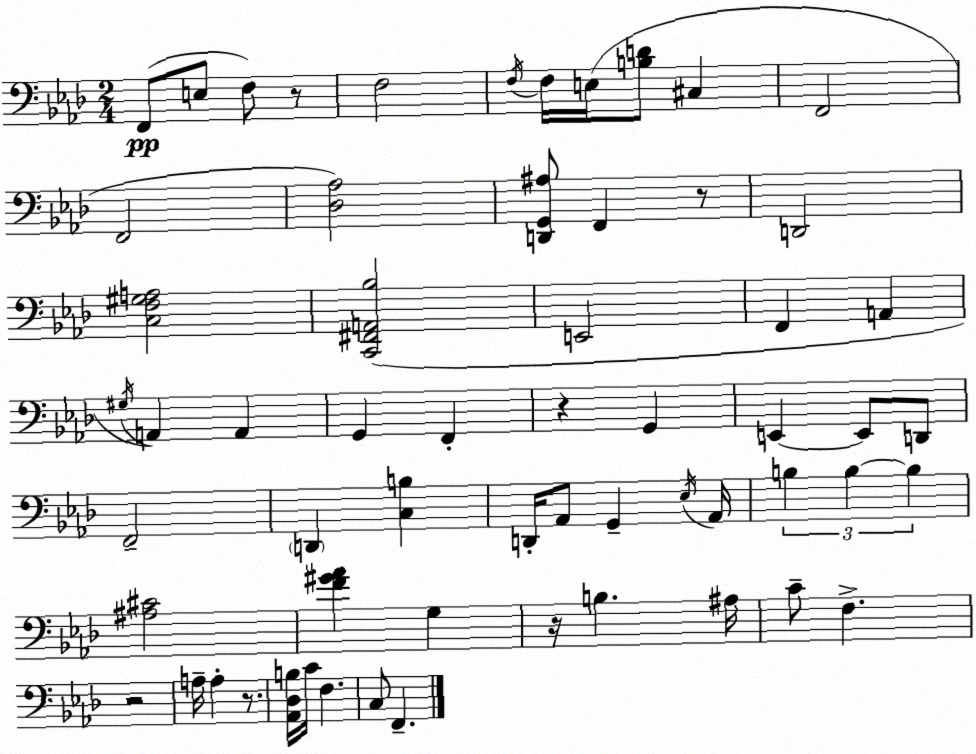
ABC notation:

X:1
T:
M:2/4
L:1/8
K:Fm clef=bass
(!pp!F,, =E, F,) z | F,4 | {/F,/2} F,/2 (=E,/2 [=B,=D] ^C,2 | F,,4 |
F,,4 | [D,A,]4) | [=D,,G,,^A,] F,,2 z | =D,,4 |
[C,F,^G,=A,]4 | ([C,,^F,,=A,,B,]4 | =E,,4 | F,,2 =A,,2 |
{/^G,/2} =A,,2) =A,,2 | G,,2 .F,,2 | z2 G,,2 | =E,,2- =E,, =D,, |
!tenuto!F,,4 | =D,,2 [C,=B,]2 | .=D,,/2 A,, !tenuto!G,,2 {/E,/2} A,,/2 | (3=B,2 =B,2- =B,2 |
[^A,^C]4 | [F^GA]2 =G,2 | z/2 =B,3 ^A,/2 | !tenuto!C !accent!F,3 |
z4 | !tenuto!=A,/2 .=A,2 z3/2 | [A,,D,=B,]/2 C/2 F,3 | C, !tenuto!F,,3 |]